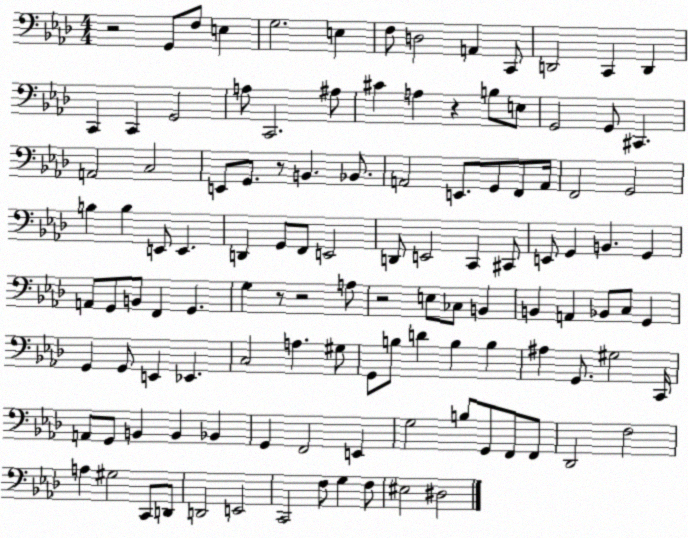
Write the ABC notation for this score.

X:1
T:
M:4/4
L:1/8
K:Ab clef=bass
z4 G,, F, =E,2 | G,6 =E,2 | F, =D,4 =A,,2 C,, | =D,,4 C,,2 =D,,2 |
C,,2 C,,2 G,,4 | =A, C,,6 ^A, | ^C2 =A,2 z2 =B, =E, | G,,4 G,, ^C,,3 |
=A,,4 C,4 | =E,, G,,3/2 z =B,,3 _B,,3/2 | =A,,4 =E,,3/2 G,, F,, =A,,/2 | F,,4 G,,4 |
=B,2 =B,2 =E,, =E,,3 | =D,,2 G,, F,, =E,,4 | =D,, =E,,4 C,,2 ^C,, | =E,, G,,2 =B,,3 G,,2 |
=A,, G,, =B,, F,,2 G,,3 | G,2 z z4 =A, | z4 =E, _C, =B,,2 | =B,,2 =A,,2 _B,, C, G,,2 |
G,,2 G,, =E,,2 _E,,3 | C,4 =A,3 ^G, | G,, =B, =D2 =B,2 =B,2 | ^A,2 G,,3/2 ^G,4 C,,/2 |
=A,, G,, =B,,2 =B,,2 _B,,2 | G,,2 F,,4 =E,,2 | G,4 =B, G,, F,, F,, | D,,4 F,4 |
=A,2 ^G,4 C,, =D,, | =D,,4 =E,,4 | C,,4 F, G,2 F, | ^E,4 ^D,4 |]